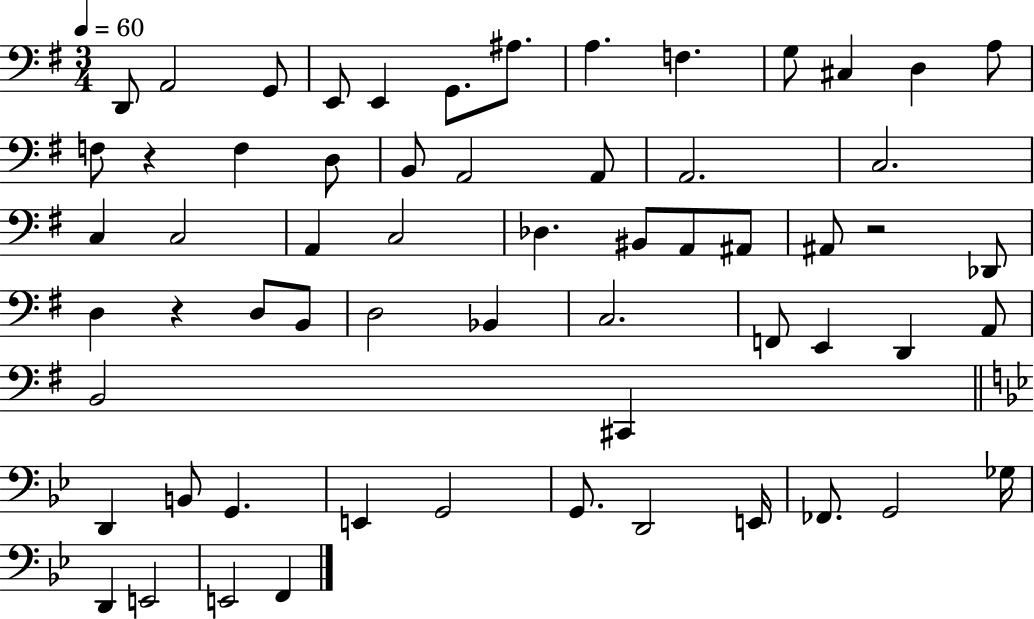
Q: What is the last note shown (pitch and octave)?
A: F2